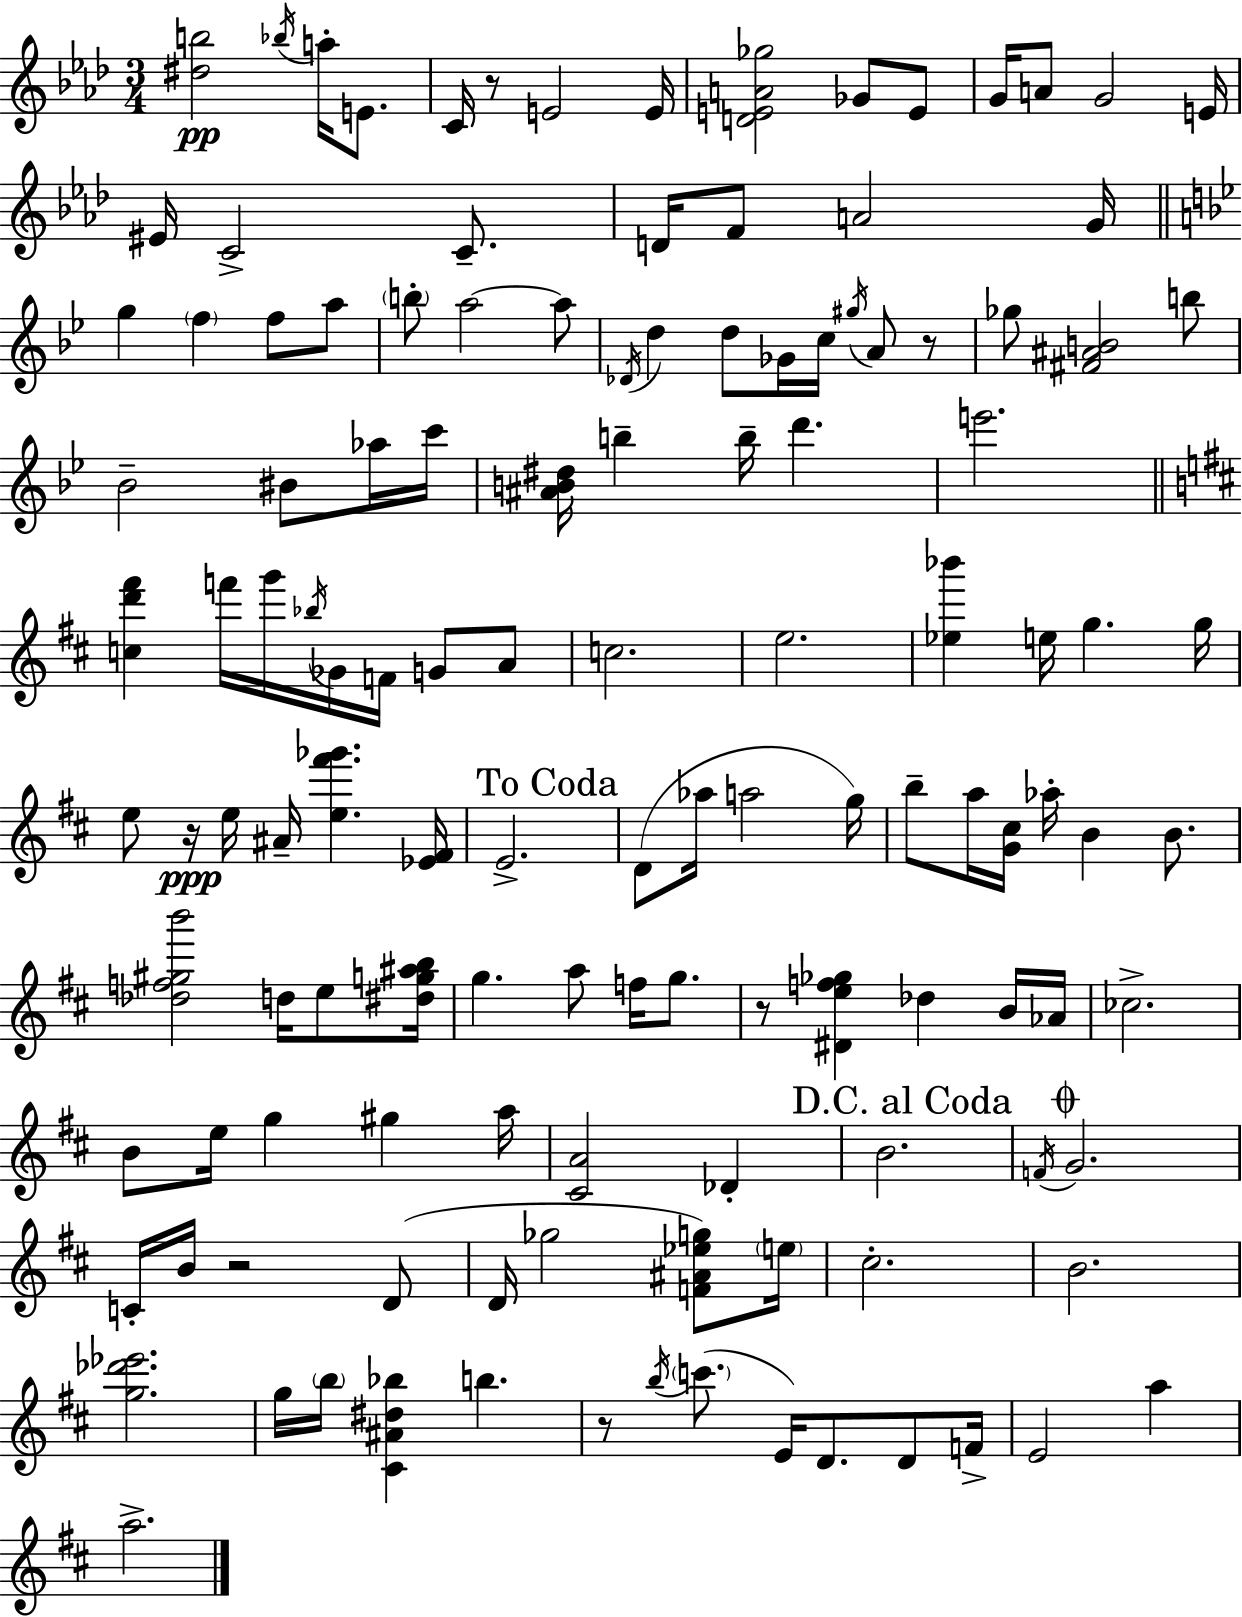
{
  \clef treble
  \numericTimeSignature
  \time 3/4
  \key aes \major
  <dis'' b''>2\pp \acciaccatura { bes''16 } a''16-. e'8. | c'16 r8 e'2 e'16 | <d' e' a' ges''>2 ges'8 e'8 | g'16 a'8 g'2 e'16 | \break eis'16 c'2-> c'8.-- | d'16 f'8 a'2 g'16 | \bar "||" \break \key bes \major g''4 \parenthesize f''4 f''8 a''8 | \parenthesize b''8-. a''2~ a''8 | \acciaccatura { des'16 } d''4 d''8 ges'16 c''16 \acciaccatura { gis''16 } a'8 r8 | ges''8 <fis' ais' b'>2 b''8 | \break bes'2-- bis'8 aes''16 c'''16 | <ais' b' dis''>16 b''4-- b''16-- d'''4. | e'''2. | \bar "||" \break \key d \major <c'' d''' fis'''>4 f'''16 g'''16 \acciaccatura { bes''16 } ges'16 f'16 g'8 a'8 | c''2. | e''2. | <ees'' bes'''>4 e''16 g''4. g''16 | \break e''8 r16\ppp e''16 ais'16-- <e'' fis''' ges'''>4. <ees' fis'>16 | e'2.-> | \once \override Score.RehearsalMark.break-visibility = #begin-of-line-invisible \once \override Score.RehearsalMark.self-alignment-X = #RIGHT \mark "To Coda" d'8( aes''16 a''2 g''16) | b''8-- a''16 <g' cis''>16 aes''16-. b'4 b'8. | \break <des'' f'' gis'' b'''>2 d''16 e''8 <dis'' g'' ais'' b''>16 | g''4. a''8 f''16 g''8. | r8 <dis' e'' f'' ges''>4 des''4 b'16 aes'16 | ces''2.-> | \break b'8 e''16 g''4 gis''4 a''16 | <cis' a'>2 des'4-. | b'2. | \once \override Score.RehearsalMark.break-visibility = #begin-of-line-invisible \once \override Score.RehearsalMark.self-alignment-X = #RIGHT \mark "D.C. al Coda" \acciaccatura { f'16 } <>^\markup { \musicglyph "scripts.coda" } g'2. | \break c'16-. b'16 r2 d'8( | d'16 ges''2 <f' ais' ees'' g''>8) \parenthesize e''16 | cis''2.-. | b'2. | \break <g'' des''' ees'''>2. | g''16 \parenthesize b''16 <cis' ais' dis'' bes''>4 b''4. | r8 \acciaccatura { b''16 }( \parenthesize c'''8. e'16) d'8. d'8 f'16-> | e'2 a''4 | \break a''2.-> | \bar "|."
}